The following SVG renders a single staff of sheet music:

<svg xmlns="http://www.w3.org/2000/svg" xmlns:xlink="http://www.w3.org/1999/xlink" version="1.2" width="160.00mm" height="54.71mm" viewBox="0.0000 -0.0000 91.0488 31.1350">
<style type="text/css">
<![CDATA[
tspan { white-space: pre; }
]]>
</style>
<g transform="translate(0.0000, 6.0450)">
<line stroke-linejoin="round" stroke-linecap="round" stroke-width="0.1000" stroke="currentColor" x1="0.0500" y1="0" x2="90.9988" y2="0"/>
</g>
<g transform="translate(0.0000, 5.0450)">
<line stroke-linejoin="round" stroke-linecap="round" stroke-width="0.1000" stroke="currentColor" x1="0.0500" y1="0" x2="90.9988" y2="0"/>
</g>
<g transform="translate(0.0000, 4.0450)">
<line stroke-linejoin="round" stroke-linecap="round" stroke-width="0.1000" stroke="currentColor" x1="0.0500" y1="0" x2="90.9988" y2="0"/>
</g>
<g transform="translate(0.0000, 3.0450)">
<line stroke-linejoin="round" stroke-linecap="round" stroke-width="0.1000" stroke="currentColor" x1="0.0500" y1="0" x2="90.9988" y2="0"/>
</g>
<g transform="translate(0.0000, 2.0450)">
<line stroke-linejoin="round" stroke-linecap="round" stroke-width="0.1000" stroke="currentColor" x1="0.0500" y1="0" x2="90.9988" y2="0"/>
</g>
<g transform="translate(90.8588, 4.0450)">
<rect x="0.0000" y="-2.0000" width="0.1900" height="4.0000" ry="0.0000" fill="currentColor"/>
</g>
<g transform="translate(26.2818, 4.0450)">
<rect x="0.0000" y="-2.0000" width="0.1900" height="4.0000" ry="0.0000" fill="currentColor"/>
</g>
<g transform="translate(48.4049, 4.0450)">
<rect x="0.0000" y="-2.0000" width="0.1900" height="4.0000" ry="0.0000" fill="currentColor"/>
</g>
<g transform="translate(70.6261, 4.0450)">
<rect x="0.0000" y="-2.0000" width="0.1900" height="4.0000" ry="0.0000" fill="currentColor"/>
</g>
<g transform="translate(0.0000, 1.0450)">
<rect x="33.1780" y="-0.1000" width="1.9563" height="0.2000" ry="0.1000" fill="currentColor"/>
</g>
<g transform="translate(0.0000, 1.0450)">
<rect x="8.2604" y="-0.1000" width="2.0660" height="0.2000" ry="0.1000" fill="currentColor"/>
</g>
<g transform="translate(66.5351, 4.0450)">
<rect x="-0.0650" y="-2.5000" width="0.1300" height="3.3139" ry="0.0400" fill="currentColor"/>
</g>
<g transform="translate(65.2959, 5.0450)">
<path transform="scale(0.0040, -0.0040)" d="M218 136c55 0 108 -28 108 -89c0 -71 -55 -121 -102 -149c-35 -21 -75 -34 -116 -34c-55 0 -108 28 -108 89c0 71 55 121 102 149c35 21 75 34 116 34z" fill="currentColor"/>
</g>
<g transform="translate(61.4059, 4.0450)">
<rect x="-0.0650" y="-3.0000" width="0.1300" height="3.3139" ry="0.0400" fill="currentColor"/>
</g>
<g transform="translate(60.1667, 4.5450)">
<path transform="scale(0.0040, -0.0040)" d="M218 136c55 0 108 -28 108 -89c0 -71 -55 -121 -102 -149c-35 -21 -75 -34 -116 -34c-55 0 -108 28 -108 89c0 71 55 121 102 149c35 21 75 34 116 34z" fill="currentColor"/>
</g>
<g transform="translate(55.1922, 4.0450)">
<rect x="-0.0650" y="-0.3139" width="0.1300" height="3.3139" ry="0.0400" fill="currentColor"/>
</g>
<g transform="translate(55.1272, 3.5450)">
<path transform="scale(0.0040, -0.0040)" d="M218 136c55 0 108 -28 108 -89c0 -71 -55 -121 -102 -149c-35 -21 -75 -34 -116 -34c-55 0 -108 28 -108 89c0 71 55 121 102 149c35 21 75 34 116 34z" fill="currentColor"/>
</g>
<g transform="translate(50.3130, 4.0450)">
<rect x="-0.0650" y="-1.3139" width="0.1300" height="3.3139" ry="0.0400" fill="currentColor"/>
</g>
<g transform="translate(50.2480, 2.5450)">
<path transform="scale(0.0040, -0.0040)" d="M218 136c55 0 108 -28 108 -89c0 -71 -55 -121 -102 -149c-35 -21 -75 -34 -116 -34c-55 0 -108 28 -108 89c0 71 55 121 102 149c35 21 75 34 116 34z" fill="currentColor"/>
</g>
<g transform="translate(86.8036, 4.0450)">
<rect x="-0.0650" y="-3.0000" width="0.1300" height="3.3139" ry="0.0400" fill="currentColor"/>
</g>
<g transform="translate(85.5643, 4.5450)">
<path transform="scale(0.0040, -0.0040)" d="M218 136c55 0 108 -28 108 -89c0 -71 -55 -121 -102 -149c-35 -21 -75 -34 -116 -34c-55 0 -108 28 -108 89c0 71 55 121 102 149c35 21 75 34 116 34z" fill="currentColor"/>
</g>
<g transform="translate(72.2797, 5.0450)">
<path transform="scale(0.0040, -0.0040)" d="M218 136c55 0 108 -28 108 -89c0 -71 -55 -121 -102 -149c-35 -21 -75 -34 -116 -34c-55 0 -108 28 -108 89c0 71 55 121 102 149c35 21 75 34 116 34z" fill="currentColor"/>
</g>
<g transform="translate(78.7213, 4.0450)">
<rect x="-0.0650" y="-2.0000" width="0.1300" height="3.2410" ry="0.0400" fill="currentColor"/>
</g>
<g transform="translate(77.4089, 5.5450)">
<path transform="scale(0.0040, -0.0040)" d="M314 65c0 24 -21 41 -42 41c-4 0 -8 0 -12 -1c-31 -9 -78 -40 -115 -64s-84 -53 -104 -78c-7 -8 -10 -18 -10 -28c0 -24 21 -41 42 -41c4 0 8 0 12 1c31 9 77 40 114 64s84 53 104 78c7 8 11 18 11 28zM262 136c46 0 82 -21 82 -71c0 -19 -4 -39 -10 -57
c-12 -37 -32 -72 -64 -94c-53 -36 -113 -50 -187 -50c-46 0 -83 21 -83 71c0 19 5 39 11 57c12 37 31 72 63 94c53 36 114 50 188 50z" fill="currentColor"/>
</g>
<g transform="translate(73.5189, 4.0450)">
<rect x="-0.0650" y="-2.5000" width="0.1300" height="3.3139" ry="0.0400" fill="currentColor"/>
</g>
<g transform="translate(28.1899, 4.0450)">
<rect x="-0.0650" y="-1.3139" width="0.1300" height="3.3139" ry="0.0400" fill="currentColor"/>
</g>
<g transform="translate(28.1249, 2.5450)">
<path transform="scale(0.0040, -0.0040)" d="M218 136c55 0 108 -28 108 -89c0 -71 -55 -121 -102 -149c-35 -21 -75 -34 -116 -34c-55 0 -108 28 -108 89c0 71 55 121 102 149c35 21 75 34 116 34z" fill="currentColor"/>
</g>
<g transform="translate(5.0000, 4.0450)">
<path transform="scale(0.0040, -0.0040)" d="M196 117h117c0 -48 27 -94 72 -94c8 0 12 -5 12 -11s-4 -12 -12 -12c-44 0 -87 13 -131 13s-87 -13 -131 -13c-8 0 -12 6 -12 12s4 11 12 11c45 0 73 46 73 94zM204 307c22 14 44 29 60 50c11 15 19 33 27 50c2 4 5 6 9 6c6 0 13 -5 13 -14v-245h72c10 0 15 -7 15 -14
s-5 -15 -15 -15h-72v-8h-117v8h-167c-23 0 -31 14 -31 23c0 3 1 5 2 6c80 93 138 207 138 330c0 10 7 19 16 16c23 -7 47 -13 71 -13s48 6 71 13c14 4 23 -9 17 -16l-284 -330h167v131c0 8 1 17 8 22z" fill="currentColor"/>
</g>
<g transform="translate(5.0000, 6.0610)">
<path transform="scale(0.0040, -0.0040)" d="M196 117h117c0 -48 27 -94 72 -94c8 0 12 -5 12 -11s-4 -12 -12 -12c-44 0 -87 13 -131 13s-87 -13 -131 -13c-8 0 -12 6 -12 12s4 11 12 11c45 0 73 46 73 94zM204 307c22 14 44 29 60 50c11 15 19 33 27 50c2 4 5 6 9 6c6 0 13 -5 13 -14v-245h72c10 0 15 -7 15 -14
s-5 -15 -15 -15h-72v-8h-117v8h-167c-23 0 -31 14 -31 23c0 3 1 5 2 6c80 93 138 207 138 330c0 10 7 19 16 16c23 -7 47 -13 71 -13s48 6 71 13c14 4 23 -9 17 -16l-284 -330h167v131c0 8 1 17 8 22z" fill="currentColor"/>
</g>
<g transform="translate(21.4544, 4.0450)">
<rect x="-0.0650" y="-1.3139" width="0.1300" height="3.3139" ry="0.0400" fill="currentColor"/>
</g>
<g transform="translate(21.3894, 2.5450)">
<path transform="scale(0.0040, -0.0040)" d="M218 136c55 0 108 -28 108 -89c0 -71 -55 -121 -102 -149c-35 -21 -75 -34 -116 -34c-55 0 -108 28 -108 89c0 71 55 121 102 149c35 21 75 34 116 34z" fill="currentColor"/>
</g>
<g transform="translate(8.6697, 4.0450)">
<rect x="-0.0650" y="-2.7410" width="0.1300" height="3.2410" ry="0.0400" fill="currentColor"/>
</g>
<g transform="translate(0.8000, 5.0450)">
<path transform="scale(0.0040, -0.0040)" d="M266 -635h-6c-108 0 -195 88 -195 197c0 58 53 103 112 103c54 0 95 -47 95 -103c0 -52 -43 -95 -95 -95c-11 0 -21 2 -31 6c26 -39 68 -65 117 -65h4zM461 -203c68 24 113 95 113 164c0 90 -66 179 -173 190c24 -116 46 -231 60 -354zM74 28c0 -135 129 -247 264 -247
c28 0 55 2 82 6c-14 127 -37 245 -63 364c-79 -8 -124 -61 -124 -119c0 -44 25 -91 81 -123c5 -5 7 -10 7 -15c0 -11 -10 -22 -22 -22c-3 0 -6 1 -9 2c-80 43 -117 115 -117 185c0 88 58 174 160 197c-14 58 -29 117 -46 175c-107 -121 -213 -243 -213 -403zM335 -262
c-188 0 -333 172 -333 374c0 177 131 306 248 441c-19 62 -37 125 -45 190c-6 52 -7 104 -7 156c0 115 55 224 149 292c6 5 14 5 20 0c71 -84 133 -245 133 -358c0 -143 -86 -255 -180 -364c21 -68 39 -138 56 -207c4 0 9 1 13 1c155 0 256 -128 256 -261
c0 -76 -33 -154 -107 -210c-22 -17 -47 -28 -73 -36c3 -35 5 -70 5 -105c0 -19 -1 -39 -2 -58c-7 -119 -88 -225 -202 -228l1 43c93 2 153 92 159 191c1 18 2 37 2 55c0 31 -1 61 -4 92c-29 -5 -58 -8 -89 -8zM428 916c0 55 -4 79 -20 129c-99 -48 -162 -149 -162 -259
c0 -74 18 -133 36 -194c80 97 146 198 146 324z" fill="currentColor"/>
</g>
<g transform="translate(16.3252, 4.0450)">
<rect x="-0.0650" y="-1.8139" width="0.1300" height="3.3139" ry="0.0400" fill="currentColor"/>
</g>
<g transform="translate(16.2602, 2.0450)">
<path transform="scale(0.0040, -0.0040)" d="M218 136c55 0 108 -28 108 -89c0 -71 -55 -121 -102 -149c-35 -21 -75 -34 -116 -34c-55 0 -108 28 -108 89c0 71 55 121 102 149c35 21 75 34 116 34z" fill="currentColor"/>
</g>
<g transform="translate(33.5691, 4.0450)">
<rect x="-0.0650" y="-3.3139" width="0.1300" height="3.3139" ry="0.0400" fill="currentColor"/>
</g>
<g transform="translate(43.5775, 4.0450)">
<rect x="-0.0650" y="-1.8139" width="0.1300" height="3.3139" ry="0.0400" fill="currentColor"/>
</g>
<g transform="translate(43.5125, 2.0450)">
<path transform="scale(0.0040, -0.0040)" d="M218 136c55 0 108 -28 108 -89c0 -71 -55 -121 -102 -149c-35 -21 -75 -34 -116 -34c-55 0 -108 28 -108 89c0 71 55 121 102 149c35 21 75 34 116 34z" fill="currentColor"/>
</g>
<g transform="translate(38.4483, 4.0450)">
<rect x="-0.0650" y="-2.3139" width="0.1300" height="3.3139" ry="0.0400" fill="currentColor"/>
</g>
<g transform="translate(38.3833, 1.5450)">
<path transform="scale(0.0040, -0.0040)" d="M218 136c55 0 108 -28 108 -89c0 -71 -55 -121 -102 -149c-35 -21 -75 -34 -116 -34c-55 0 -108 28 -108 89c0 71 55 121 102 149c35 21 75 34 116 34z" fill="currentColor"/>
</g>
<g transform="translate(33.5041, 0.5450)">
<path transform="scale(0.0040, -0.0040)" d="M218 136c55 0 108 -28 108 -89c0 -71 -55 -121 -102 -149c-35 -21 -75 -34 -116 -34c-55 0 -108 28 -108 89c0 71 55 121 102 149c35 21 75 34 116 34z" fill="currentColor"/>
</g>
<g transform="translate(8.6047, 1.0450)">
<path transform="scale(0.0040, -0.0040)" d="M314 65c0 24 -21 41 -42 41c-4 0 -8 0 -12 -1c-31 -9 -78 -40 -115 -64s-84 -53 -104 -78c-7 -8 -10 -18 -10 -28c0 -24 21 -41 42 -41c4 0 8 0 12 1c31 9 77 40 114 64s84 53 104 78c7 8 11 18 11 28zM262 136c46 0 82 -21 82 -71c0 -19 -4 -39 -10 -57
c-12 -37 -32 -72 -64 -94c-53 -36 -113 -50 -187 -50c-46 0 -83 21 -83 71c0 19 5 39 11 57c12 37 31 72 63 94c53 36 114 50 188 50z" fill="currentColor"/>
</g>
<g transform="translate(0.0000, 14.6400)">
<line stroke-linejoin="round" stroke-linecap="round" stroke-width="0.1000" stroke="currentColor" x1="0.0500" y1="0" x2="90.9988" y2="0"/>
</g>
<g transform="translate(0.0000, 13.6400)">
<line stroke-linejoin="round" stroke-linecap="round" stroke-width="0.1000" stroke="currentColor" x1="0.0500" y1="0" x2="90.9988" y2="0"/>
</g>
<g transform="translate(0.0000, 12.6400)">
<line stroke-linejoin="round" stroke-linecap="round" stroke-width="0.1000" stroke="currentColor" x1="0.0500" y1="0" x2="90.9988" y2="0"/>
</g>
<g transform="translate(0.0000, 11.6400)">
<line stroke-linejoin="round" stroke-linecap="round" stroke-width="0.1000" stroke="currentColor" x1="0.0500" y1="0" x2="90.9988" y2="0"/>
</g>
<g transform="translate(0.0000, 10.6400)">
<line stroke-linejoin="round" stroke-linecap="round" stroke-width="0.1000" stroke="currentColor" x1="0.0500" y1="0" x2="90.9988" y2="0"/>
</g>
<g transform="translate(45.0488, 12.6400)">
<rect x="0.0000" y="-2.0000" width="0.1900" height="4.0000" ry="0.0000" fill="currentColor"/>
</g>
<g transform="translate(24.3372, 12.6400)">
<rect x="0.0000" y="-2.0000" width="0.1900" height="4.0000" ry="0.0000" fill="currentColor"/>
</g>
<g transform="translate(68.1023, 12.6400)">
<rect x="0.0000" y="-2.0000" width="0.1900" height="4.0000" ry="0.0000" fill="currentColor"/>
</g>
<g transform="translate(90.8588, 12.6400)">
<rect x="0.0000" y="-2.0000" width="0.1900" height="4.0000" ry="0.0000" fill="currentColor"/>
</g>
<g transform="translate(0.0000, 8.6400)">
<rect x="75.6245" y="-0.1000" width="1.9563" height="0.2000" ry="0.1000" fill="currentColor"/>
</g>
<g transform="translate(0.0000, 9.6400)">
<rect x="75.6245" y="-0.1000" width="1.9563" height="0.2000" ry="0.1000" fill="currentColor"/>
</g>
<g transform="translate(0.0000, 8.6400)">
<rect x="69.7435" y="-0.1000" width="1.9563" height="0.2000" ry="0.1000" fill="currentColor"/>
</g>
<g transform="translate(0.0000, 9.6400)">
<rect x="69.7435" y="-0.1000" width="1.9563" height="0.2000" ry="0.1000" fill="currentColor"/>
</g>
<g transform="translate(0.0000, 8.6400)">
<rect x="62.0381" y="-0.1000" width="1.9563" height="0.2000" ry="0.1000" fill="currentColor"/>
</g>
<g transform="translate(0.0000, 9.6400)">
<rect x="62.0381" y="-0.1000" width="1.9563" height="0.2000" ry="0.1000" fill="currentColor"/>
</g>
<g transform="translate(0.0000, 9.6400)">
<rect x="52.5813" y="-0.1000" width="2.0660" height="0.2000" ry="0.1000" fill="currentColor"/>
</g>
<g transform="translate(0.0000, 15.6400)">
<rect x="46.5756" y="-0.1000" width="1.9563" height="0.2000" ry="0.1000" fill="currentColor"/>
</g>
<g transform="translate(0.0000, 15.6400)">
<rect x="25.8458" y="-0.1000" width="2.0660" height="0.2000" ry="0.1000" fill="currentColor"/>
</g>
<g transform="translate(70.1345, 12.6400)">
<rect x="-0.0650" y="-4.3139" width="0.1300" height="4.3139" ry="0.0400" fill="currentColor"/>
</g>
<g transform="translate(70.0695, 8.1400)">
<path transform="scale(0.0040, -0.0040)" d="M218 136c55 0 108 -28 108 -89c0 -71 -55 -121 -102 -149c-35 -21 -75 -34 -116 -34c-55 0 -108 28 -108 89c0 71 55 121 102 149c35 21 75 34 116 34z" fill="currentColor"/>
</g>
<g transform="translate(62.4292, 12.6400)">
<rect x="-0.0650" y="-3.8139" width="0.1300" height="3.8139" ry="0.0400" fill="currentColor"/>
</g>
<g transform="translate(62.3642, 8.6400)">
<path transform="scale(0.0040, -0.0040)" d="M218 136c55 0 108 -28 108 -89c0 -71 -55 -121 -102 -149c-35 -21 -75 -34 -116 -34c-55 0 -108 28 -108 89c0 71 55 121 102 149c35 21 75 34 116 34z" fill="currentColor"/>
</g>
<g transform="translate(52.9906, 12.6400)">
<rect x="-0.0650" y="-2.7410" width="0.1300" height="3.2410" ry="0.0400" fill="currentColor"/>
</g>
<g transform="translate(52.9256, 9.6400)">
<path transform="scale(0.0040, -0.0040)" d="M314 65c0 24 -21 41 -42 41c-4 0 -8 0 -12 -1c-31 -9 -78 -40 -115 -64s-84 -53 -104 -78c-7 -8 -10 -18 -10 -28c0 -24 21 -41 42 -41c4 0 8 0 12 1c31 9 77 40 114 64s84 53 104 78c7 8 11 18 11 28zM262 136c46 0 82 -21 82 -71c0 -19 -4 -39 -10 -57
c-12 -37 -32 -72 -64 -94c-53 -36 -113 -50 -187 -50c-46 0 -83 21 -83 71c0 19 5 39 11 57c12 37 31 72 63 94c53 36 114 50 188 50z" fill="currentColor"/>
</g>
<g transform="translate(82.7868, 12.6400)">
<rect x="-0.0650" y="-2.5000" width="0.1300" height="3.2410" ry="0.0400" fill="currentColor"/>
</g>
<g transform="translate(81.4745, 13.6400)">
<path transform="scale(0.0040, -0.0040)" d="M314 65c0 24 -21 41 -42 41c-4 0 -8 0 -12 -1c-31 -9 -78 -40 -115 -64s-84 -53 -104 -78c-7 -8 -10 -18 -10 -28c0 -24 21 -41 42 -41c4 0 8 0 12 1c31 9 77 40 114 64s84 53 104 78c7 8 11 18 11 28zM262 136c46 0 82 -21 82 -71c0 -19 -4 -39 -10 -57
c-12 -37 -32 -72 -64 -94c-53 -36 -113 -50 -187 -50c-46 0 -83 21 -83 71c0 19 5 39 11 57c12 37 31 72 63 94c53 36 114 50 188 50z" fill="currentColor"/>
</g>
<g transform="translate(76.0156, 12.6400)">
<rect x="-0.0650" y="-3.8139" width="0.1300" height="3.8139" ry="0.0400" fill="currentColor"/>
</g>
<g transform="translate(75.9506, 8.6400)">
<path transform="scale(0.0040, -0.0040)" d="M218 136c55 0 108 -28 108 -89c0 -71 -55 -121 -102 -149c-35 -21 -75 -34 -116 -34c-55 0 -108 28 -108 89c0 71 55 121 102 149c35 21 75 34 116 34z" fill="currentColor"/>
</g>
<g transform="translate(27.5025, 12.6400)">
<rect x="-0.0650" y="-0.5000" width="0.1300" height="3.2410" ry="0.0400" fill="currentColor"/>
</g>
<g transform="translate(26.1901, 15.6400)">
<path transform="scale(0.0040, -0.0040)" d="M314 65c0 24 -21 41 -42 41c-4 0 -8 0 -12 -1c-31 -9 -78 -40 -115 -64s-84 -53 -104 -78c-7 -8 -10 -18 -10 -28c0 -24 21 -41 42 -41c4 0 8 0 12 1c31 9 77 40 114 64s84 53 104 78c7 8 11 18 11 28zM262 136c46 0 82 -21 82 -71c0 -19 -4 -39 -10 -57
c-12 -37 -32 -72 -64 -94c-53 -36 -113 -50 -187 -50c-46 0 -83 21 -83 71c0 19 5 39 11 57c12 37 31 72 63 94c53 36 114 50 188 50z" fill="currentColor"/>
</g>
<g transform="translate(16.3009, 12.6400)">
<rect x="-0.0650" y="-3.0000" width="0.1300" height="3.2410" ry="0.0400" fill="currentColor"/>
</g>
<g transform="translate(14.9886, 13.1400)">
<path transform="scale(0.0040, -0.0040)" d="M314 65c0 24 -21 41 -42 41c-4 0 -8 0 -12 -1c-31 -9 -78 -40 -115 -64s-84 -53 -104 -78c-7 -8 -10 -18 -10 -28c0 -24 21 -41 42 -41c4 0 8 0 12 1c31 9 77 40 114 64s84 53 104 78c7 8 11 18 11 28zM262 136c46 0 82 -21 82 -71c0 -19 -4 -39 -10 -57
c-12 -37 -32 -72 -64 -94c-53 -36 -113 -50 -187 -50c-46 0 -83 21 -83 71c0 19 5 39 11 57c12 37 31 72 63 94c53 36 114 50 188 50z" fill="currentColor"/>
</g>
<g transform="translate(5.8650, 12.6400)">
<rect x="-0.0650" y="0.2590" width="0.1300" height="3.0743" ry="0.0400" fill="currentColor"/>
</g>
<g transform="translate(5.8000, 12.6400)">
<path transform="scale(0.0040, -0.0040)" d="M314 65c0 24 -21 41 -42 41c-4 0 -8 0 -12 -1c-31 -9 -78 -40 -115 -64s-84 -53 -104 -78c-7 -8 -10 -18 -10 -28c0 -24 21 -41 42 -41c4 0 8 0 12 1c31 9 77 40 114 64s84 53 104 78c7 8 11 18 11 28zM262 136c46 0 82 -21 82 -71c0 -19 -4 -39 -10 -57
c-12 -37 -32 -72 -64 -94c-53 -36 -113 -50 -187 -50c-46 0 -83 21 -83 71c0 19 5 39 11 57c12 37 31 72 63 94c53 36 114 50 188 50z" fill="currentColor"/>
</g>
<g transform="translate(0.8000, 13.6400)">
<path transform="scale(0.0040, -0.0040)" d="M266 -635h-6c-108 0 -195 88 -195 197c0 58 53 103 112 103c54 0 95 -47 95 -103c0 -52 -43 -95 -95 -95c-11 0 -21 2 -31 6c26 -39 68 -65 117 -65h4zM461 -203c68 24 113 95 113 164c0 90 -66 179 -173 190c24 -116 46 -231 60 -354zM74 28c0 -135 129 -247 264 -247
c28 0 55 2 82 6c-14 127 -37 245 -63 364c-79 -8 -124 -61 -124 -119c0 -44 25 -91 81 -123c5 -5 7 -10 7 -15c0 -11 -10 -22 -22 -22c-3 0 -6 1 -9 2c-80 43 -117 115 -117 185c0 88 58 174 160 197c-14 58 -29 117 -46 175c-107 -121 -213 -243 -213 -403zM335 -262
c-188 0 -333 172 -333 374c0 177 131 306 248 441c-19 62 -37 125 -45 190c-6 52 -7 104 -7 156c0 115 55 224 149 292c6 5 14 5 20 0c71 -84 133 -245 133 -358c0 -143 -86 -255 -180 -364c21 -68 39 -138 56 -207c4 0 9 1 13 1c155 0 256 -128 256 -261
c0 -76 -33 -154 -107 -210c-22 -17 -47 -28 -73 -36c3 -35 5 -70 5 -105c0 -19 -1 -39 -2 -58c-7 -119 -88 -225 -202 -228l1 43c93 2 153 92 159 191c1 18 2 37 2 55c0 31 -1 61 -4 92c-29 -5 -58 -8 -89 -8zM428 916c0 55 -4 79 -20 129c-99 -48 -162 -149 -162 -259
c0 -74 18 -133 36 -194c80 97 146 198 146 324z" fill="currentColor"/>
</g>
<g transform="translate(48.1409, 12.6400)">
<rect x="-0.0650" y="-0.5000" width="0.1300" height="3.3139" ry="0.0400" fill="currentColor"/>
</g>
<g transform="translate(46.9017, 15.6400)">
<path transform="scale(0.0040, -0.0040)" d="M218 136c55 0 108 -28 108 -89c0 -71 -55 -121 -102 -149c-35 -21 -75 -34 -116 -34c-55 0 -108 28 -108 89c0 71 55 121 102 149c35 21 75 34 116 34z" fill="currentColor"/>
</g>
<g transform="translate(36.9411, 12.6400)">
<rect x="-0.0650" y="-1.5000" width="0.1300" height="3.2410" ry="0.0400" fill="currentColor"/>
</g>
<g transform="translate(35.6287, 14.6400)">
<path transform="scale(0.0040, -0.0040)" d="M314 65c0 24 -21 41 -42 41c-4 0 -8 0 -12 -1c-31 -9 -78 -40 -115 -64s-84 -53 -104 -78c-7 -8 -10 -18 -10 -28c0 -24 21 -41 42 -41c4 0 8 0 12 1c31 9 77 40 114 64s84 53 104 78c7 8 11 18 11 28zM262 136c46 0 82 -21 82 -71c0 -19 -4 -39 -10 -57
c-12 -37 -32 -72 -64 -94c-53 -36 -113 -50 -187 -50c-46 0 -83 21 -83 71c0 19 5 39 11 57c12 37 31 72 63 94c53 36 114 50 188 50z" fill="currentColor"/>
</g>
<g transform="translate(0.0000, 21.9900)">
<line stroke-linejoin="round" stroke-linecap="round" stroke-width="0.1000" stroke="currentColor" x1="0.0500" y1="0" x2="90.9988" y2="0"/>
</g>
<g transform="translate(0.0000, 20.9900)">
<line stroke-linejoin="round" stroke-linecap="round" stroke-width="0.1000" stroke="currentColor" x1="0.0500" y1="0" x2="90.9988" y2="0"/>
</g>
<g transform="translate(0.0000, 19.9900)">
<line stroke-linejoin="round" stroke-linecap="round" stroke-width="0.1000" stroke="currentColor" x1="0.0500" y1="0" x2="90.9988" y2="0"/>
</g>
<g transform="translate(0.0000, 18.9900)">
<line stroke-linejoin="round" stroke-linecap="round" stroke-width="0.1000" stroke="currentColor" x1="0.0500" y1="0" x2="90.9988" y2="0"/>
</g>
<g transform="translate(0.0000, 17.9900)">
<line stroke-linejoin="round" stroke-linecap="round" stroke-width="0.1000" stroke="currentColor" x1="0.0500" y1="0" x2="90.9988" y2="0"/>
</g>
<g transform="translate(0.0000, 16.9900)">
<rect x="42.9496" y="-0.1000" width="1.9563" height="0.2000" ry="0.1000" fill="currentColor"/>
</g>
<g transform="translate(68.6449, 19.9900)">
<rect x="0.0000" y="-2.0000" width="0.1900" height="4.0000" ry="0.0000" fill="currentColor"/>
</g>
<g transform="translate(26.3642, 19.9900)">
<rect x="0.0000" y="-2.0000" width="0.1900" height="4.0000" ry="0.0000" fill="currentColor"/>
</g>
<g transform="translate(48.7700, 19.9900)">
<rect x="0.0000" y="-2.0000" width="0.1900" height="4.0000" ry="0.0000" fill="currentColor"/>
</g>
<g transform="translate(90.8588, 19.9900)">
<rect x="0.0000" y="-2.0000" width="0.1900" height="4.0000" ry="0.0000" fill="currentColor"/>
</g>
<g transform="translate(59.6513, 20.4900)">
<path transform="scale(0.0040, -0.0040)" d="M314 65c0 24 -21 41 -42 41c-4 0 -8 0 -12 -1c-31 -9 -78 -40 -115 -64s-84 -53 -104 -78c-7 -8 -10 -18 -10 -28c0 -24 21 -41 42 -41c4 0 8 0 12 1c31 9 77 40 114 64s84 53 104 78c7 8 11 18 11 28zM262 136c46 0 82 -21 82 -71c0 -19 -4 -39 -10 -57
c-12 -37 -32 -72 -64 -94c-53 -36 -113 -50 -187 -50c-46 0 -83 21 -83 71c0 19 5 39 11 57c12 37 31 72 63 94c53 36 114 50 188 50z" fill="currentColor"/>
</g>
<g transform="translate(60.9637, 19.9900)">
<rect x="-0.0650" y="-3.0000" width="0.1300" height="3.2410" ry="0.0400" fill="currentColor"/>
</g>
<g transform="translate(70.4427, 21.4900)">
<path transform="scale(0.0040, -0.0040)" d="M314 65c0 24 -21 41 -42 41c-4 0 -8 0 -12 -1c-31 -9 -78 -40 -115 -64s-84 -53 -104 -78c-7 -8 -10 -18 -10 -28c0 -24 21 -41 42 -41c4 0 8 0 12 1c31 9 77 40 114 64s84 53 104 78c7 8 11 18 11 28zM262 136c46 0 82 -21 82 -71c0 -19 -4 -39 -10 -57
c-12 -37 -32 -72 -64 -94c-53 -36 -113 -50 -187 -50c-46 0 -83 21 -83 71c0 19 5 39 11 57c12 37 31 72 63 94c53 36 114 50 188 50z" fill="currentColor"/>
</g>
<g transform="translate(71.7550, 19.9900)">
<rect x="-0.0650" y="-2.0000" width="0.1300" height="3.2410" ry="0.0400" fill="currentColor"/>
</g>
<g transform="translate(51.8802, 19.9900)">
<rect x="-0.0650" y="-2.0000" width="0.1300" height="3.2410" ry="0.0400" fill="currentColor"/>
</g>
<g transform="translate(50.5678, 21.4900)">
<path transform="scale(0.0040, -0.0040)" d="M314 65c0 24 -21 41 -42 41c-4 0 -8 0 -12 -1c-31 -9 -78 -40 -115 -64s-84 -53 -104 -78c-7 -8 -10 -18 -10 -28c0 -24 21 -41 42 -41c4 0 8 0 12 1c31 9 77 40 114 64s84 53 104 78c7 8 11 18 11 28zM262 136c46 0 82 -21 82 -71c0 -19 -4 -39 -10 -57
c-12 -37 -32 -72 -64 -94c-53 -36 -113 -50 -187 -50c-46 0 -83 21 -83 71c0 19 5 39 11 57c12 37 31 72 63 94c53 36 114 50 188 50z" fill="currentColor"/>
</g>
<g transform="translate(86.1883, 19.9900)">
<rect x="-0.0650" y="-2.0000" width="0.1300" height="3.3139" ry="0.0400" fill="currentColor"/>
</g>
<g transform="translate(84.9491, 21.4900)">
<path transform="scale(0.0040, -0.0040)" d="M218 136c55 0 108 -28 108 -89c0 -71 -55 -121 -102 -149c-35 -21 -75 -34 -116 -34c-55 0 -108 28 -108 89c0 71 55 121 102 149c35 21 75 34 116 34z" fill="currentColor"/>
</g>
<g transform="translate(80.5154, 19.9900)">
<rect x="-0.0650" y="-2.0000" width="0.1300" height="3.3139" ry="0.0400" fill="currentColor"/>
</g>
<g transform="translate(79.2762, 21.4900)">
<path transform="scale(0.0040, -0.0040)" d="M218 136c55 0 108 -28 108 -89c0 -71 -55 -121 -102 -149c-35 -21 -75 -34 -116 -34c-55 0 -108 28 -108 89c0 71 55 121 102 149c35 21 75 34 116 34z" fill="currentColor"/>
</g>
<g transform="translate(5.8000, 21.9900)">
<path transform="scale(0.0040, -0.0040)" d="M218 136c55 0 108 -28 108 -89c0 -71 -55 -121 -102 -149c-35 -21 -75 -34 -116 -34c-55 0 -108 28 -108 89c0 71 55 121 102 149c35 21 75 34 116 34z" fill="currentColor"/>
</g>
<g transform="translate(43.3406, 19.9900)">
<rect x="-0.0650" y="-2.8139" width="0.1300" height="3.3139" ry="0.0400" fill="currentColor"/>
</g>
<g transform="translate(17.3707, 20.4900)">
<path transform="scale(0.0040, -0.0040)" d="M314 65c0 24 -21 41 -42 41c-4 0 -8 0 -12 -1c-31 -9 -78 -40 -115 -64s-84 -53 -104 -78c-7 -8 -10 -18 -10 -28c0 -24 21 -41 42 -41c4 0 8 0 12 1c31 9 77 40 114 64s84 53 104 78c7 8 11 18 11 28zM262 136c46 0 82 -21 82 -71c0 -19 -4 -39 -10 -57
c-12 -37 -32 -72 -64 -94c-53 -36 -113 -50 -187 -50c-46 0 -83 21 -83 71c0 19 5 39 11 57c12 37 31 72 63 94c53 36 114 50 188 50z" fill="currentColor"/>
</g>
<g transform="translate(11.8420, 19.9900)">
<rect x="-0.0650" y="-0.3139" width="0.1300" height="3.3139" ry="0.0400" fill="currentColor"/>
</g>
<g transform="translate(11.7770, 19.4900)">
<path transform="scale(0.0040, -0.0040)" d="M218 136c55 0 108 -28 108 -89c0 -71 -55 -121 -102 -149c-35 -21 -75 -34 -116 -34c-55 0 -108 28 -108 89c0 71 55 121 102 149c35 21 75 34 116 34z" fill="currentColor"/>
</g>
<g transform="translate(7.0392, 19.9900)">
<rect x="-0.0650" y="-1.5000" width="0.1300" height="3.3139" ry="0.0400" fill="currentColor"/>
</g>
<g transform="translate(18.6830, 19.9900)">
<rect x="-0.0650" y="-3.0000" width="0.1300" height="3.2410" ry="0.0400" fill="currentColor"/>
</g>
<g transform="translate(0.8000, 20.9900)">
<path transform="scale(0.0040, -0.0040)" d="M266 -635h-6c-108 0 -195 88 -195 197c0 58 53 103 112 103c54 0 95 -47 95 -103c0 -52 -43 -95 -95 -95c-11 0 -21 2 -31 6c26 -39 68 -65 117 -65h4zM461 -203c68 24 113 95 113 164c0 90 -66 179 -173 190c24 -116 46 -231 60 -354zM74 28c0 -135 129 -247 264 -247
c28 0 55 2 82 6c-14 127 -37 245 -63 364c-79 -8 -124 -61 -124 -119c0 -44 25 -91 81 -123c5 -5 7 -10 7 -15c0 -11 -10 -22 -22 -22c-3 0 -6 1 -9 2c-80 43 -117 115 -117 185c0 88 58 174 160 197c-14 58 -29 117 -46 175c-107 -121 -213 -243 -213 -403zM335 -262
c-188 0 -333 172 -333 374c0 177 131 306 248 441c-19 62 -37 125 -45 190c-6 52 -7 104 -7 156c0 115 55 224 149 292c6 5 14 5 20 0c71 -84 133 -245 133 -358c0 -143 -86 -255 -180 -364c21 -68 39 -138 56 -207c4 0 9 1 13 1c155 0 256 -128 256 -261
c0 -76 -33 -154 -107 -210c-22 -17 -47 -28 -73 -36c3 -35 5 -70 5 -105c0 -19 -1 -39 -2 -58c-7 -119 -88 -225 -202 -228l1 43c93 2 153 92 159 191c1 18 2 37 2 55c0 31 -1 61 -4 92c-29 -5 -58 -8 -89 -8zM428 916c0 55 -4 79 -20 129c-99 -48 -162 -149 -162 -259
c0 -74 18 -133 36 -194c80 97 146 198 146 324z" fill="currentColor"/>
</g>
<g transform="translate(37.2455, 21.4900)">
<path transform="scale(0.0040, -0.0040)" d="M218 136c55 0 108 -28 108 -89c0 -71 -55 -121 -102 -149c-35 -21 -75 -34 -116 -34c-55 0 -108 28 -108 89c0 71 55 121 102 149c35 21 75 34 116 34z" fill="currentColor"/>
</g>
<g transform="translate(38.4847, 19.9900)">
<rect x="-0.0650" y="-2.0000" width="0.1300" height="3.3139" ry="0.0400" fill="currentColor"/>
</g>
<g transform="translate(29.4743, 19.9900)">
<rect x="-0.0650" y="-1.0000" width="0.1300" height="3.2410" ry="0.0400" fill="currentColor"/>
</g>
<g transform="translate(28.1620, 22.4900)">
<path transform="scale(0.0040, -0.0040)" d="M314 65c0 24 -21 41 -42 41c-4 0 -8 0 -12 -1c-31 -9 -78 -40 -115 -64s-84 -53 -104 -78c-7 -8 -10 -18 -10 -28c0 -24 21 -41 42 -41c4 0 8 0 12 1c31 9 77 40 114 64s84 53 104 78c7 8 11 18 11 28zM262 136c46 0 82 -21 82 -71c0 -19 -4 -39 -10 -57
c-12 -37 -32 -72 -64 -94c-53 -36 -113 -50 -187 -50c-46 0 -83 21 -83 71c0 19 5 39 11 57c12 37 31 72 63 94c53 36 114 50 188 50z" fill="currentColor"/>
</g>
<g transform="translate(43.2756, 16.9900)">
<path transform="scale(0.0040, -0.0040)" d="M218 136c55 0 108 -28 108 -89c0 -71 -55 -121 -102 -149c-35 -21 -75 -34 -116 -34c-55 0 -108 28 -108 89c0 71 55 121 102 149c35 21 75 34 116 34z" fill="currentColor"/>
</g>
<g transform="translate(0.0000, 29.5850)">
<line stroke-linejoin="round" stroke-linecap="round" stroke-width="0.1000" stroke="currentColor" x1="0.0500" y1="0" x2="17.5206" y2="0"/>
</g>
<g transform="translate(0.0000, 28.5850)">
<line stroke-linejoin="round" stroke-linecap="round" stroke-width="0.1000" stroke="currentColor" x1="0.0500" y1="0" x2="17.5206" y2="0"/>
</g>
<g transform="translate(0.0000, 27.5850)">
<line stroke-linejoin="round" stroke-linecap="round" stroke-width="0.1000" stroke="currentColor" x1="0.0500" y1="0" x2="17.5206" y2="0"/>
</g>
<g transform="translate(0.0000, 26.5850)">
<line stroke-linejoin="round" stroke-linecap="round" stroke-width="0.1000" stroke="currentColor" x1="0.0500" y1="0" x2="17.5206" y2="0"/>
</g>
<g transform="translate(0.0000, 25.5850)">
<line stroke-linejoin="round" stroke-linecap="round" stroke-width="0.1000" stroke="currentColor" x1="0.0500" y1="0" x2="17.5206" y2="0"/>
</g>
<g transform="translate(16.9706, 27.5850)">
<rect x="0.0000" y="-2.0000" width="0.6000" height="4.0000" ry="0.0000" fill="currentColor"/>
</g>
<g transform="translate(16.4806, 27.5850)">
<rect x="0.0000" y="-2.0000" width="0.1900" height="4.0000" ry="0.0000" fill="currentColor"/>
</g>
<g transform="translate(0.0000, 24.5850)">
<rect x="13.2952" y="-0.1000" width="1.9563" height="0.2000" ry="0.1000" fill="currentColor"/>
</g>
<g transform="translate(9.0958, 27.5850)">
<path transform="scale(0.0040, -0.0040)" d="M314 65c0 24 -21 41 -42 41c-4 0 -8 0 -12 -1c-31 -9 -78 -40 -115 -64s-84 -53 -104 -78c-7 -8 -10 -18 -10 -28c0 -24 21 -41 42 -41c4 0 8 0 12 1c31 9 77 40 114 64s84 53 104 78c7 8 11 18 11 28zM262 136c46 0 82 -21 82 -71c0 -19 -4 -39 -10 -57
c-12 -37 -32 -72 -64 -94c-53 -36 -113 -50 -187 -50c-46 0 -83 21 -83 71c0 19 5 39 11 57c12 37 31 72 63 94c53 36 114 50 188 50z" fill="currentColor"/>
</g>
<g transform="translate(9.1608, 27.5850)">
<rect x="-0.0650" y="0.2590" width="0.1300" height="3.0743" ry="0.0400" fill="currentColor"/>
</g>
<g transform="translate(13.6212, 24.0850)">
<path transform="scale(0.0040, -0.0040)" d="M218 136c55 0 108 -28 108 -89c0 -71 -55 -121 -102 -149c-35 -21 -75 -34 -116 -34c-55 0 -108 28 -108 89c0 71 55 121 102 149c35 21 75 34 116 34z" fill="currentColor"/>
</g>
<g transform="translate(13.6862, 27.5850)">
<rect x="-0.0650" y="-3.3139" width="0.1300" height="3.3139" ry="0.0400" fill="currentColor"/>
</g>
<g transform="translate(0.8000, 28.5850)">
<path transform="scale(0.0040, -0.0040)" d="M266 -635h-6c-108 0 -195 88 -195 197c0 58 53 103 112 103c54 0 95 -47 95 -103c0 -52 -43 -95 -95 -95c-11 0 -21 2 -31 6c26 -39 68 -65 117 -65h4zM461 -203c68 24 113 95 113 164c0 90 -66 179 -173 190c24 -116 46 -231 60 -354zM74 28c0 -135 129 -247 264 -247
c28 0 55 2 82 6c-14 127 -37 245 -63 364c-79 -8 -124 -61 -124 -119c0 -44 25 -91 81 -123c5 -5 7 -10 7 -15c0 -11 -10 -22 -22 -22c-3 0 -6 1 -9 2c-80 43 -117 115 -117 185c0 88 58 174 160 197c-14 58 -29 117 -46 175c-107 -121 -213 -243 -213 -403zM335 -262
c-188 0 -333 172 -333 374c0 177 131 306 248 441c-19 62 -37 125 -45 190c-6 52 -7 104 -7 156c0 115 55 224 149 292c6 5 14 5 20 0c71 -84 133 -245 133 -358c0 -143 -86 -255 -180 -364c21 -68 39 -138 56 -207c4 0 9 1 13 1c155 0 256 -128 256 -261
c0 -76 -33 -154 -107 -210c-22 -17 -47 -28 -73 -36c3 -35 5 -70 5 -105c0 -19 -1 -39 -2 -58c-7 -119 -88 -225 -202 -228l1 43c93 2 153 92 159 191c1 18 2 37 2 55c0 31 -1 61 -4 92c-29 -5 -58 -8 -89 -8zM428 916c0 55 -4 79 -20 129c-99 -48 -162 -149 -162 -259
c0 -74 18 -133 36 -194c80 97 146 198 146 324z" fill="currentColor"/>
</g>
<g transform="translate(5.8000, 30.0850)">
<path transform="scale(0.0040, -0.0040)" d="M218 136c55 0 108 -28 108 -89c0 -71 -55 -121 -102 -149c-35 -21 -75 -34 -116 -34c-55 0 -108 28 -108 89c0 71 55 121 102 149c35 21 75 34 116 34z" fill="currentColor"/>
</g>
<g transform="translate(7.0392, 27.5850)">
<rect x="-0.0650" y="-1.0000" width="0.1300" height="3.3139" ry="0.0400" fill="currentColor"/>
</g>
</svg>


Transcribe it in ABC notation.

X:1
T:
M:4/4
L:1/8
K:C
a4 f2 e2 | e2 b2 g2 f2 | e2 c2 A2 G2 | G2 F4 A2 |
B4 A4 | C4 E4 | C2 a4 c'2 | d'2 c'2 G4 |
E2 c2 A4 | D4 F2 a2 | F4 A4 | F4 F2 F2 |
D2 B4 b2 |]